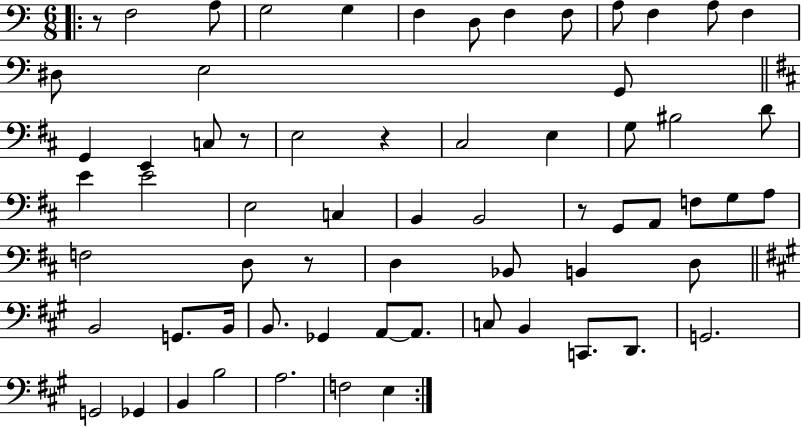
{
  \clef bass
  \numericTimeSignature
  \time 6/8
  \key c \major
  \repeat volta 2 { \bar ".|:" r8 f2 a8 | g2 g4 | f4 d8 f4 f8 | a8 f4 a8 f4 | \break dis8 e2 g,8 | \bar "||" \break \key d \major g,4 e,4 c8 r8 | e2 r4 | cis2 e4 | g8 bis2 d'8 | \break e'4 e'2 | e2 c4 | b,4 b,2 | r8 g,8 a,8 f8 g8 a8 | \break f2 d8 r8 | d4 bes,8 b,4 d8 | \bar "||" \break \key a \major b,2 g,8. b,16 | b,8. ges,4 a,8~ a,8. | c8 b,4 c,8. d,8. | g,2. | \break g,2 ges,4 | b,4 b2 | a2. | f2 e4 | \break }
}